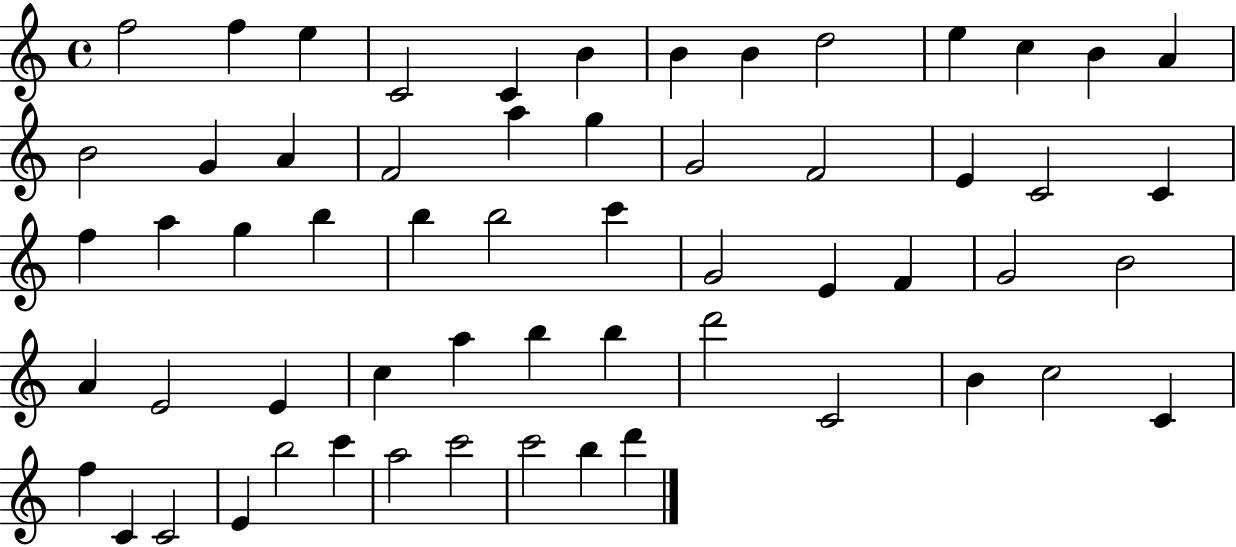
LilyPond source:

{
  \clef treble
  \time 4/4
  \defaultTimeSignature
  \key c \major
  f''2 f''4 e''4 | c'2 c'4 b'4 | b'4 b'4 d''2 | e''4 c''4 b'4 a'4 | \break b'2 g'4 a'4 | f'2 a''4 g''4 | g'2 f'2 | e'4 c'2 c'4 | \break f''4 a''4 g''4 b''4 | b''4 b''2 c'''4 | g'2 e'4 f'4 | g'2 b'2 | \break a'4 e'2 e'4 | c''4 a''4 b''4 b''4 | d'''2 c'2 | b'4 c''2 c'4 | \break f''4 c'4 c'2 | e'4 b''2 c'''4 | a''2 c'''2 | c'''2 b''4 d'''4 | \break \bar "|."
}